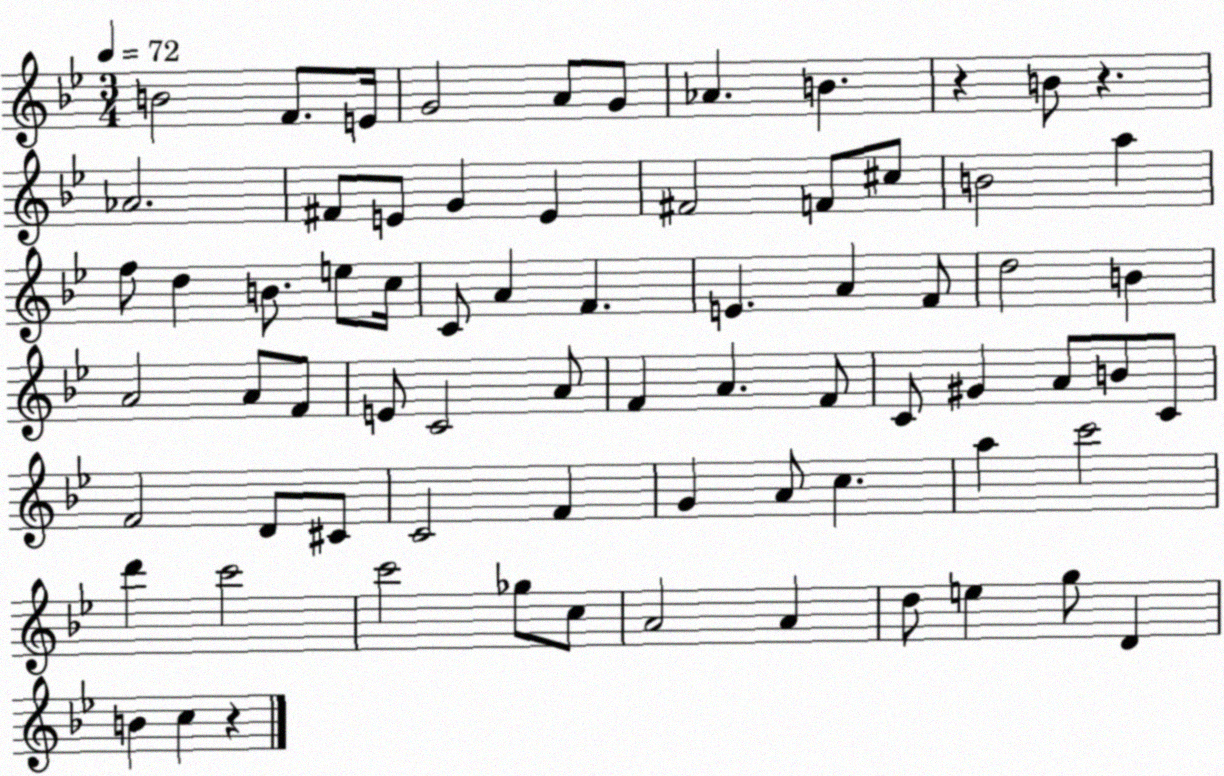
X:1
T:
M:3/4
L:1/8
Q:1/4=72
K:Bb
=B4 F3/2 =E/2 | G4 A G | _A3 =B3 | z2 =B z3 |
_A6 | ^F =E G2 =E2 | ^F4 =F ^c | =B4 a2 |
f d2 =B3/2 =e c/2 | C A2 F3 | =E3 A2 F | d4 =B2 |
A4 A F | =E C4 A | F2 A3 F | C ^G2 A =B C |
F4 D ^C | C4 F2 | G2 A c3 | a2 c'4 |
d'2 c'4 | c'4 _g c | A4 A2 | d =e2 g D2 |
=B2 c2 z2 |]